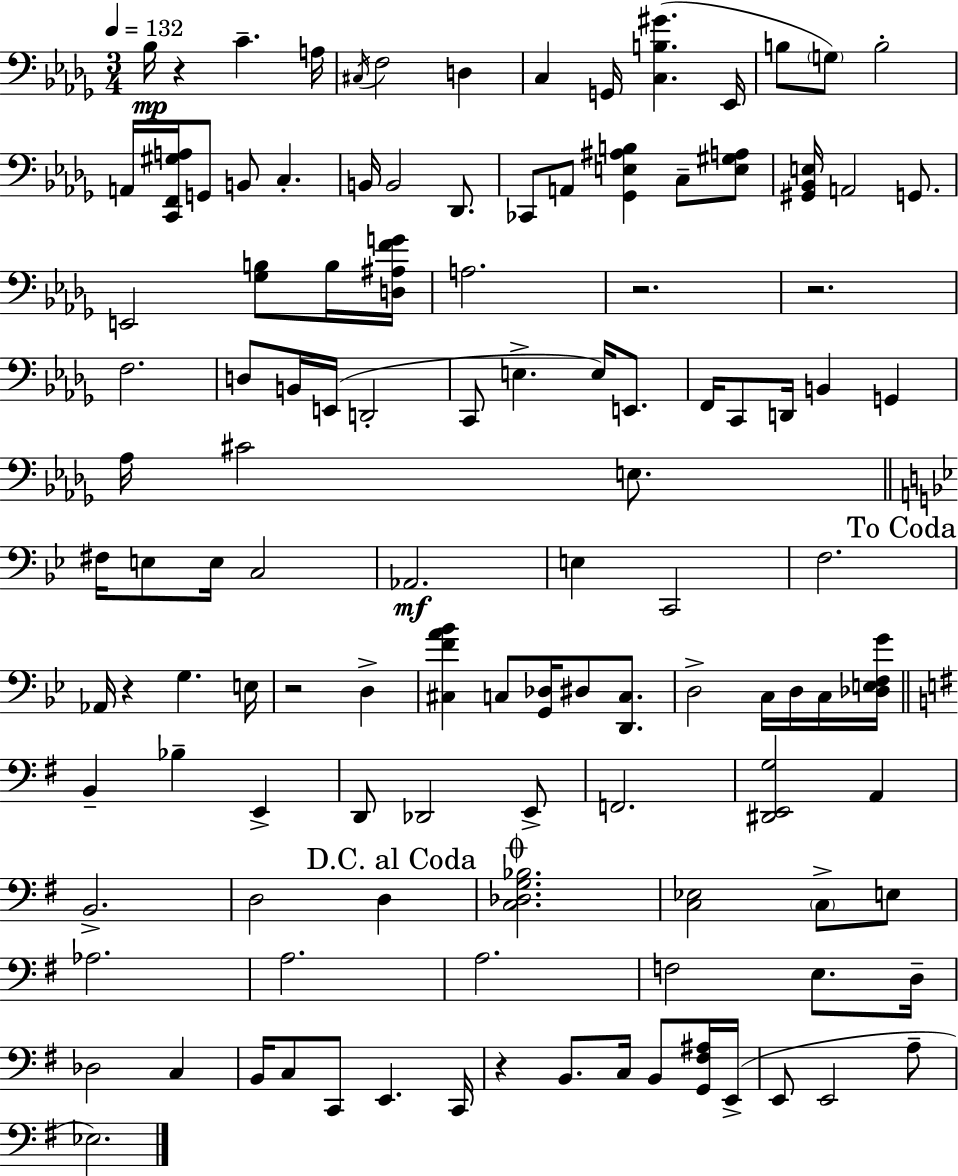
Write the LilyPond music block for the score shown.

{
  \clef bass
  \numericTimeSignature
  \time 3/4
  \key bes \minor
  \tempo 4 = 132
  bes16\mp r4 c'4.-- a16 | \acciaccatura { cis16 } f2 d4 | c4 g,16 <c b gis'>4.( ees,16 | b8 \parenthesize g8) b2-. | \break a,16 <c, f, gis a>16 g,8 b,8 c4.-. | b,16 b,2 des,8. | ces,8 a,8 <ges, e ais b>4 c8-- <e gis a>8 | <gis, bes, e>16 a,2 g,8. | \break e,2 <ges b>8 b16 <d ais f' g'>16 | a2. | r2. | r2. | \break f2. | d8 b,16 e,16( d,2-. | c,8 e4.-> e16) e,8. | f,16 c,8 d,16 b,4 g,4 | \break aes16 cis'2 e8. | \bar "||" \break \key bes \major fis16 e8 e16 c2 | aes,2.\mf | e4 c,2 | f2. | \break \once \override Score.RehearsalMark.break-visibility = #begin-of-line-invisible \once \override Score.RehearsalMark.self-alignment-X = #RIGHT \mark "To Coda" aes,16 r4 g4. e16 | r2 d4-> | <cis f' a' bes'>4 c8 <g, des>16 dis8 <d, c>8. | d2-> c16 d16 c16 <des e f g'>16 | \break \bar "||" \break \key e \minor b,4-- bes4-- e,4-> | d,8 des,2 e,8-> | f,2. | <dis, e, g>2 a,4 | \break b,2.-> | d2 d4 | \once \override Score.RehearsalMark.break-visibility = #begin-of-line-invisible \once \override Score.RehearsalMark.self-alignment-X = #RIGHT \mark "D.C. al Coda" <>^\markup { \musicglyph "scripts.coda" } <c des g bes>2. | <c ees>2 \parenthesize c8-> e8 | \break aes2. | a2. | a2. | f2 e8. d16-- | \break des2 c4 | b,16 c8 c,8 e,4. c,16 | r4 b,8. c16 b,8 <g, fis ais>16 e,16->( | e,8 e,2 a8-- | \break ees2.) | \bar "|."
}